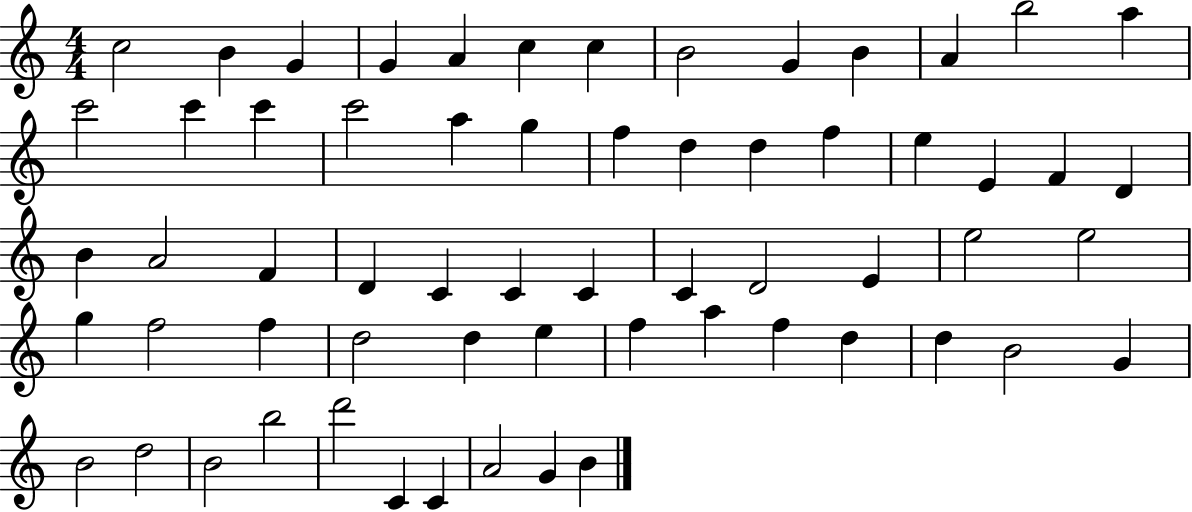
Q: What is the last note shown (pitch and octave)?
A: B4